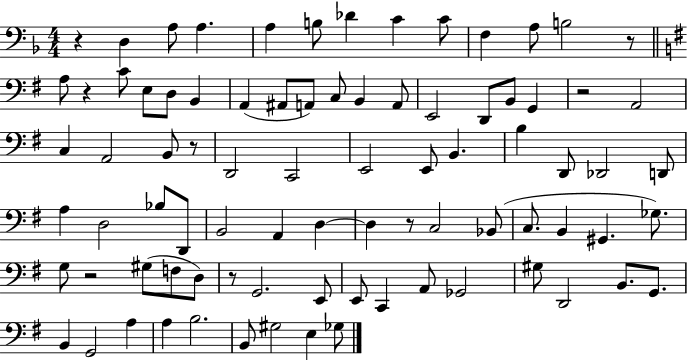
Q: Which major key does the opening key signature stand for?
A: F major